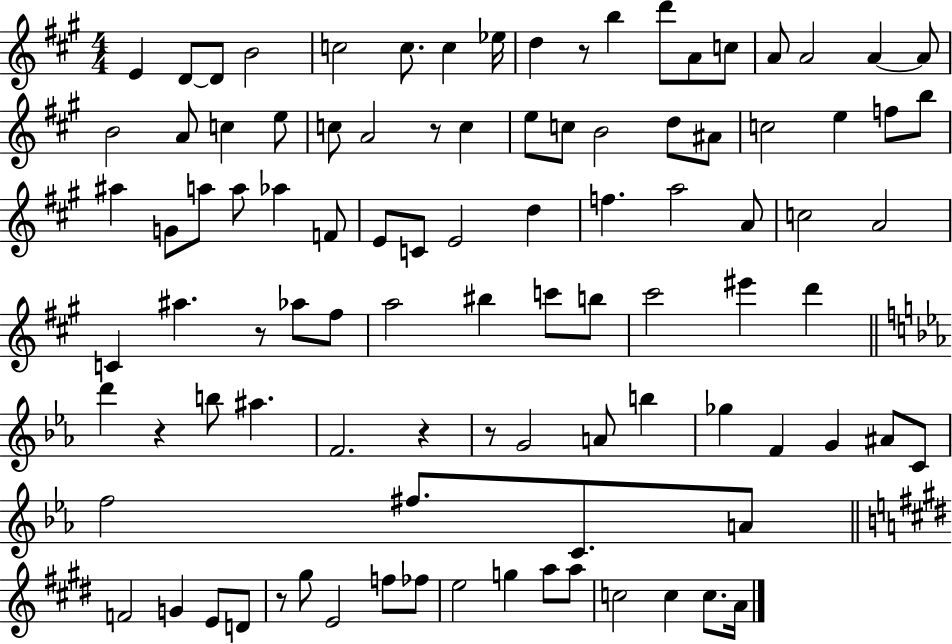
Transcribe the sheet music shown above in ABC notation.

X:1
T:
M:4/4
L:1/8
K:A
E2 D- D B4 | =c4 =c3/2 =c2 _e/2 | d2 z b2 d' A =c | A A4 A2- A |
B4 A =c2 e | =c A4 z =c2 | e =c B4 d ^A | =c4 e2 =f b |
^a2 =G =a =a _a2 =F | E =C E4 d2 | =f3 a4 A | =c4 A4 |
=C2 ^a3 z _a f | a4 ^b2 =c' =b | c'4 ^e'2 d'2 ||
K:Eb
d'2 z2 =b ^a3 | F6 z2 | z G4 =A =b2 | _g2 F2 =G2 ^A C |
f4 ^f3/2 C3/2 =A ||
K:E
=F4 =G2 E =D | z g E4 =f _f | e4 =g2 a a | =c4 =c2 =c3/2 A/2 |]